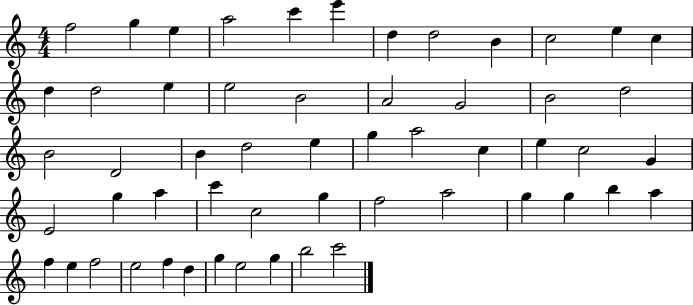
F5/h G5/q E5/q A5/h C6/q E6/q D5/q D5/h B4/q C5/h E5/q C5/q D5/q D5/h E5/q E5/h B4/h A4/h G4/h B4/h D5/h B4/h D4/h B4/q D5/h E5/q G5/q A5/h C5/q E5/q C5/h G4/q E4/h G5/q A5/q C6/q C5/h G5/q F5/h A5/h G5/q G5/q B5/q A5/q F5/q E5/q F5/h E5/h F5/q D5/q G5/q E5/h G5/q B5/h C6/h